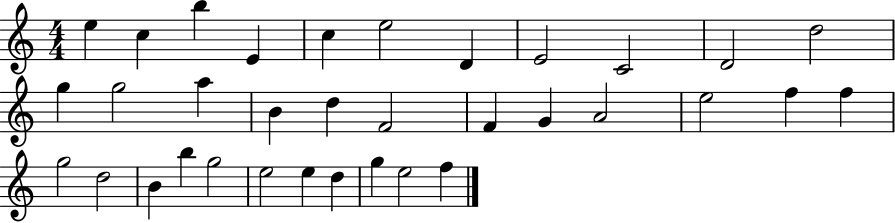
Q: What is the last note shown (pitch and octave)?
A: F5